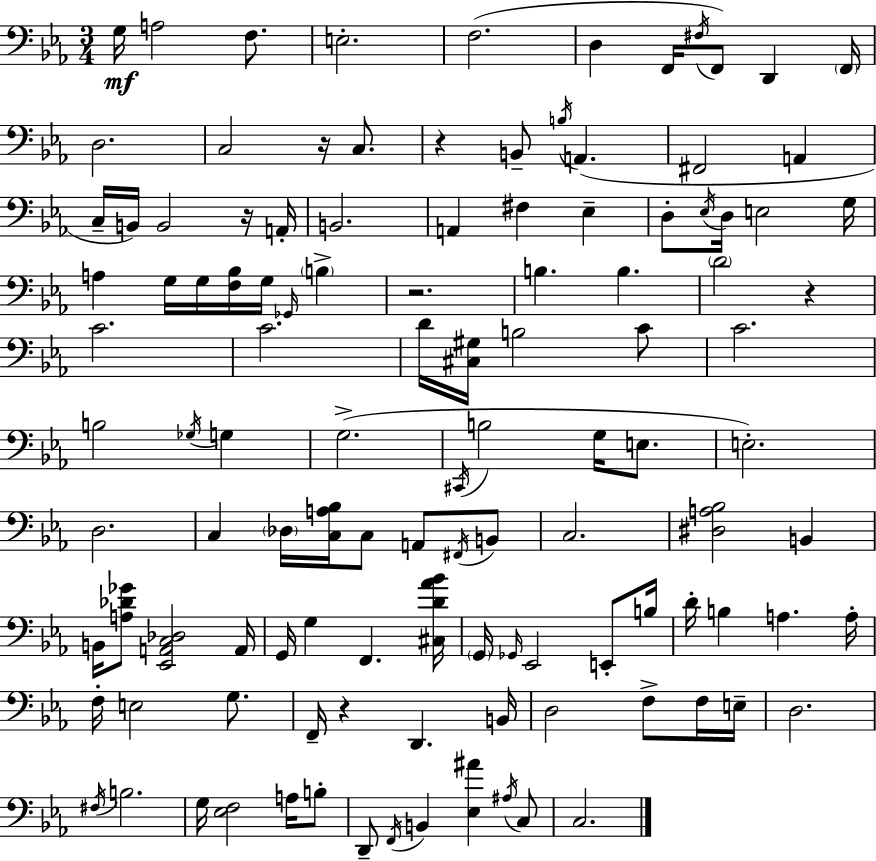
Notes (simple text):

G3/s A3/h F3/e. E3/h. F3/h. D3/q F2/s {F#3/s} F2/e D2/q F2/s D3/h. C3/h R/s C3/e. R/q B2/e {B3/s} A2/q. F#2/h A2/q C3/s B2/s B2/h R/s A2/s B2/h. A2/q F#3/q Eb3/q D3/e {Eb3/s} D3/s E3/h G3/s A3/q G3/s G3/s [F3,Bb3]/s G3/s {Gb2/s} B3/q R/h. B3/q. B3/q. D4/h R/q C4/h. C4/h. D4/s [C#3,G#3]/s B3/h C4/e C4/h. B3/h {Gb3/s} G3/q G3/h. {C#2/s} B3/h G3/s E3/e. E3/h. D3/h. C3/q Db3/s [C3,A3,Bb3]/s C3/e A2/e {F#2/s} B2/e C3/h. [D#3,A3,Bb3]/h B2/q B2/s [A3,Db4,Gb4]/e [Eb2,A2,C3,Db3]/h A2/s G2/s G3/q F2/q. [C#3,D4,Ab4,Bb4]/s G2/s {Gb2/s} Eb2/h E2/e B3/s D4/s B3/q A3/q. A3/s F3/s E3/h G3/e. F2/s R/q D2/q. B2/s D3/h F3/e F3/s E3/s D3/h. {F#3/s} B3/h. G3/s [Eb3,F3]/h A3/s B3/e D2/e {F2/s} B2/q [Eb3,A#4]/q {A#3/s} C3/e C3/h.